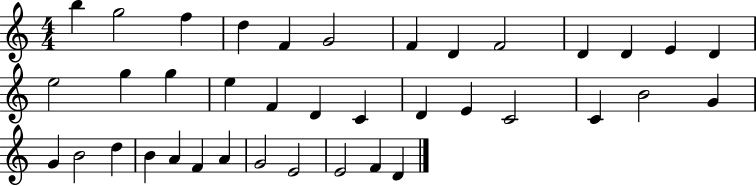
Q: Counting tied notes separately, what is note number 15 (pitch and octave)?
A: G5